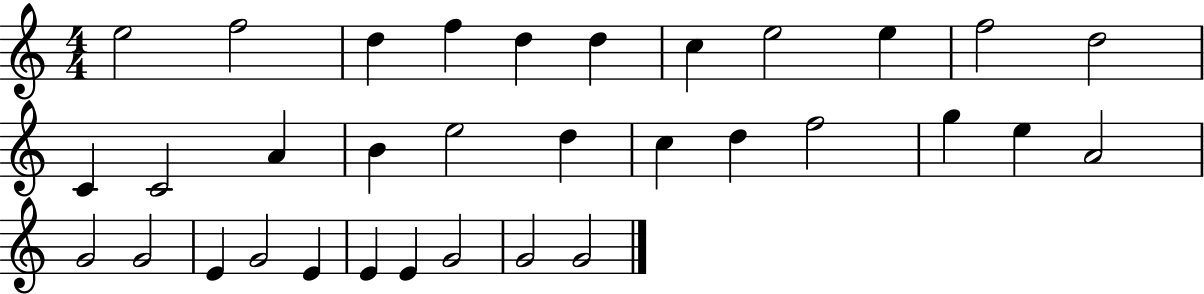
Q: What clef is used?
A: treble